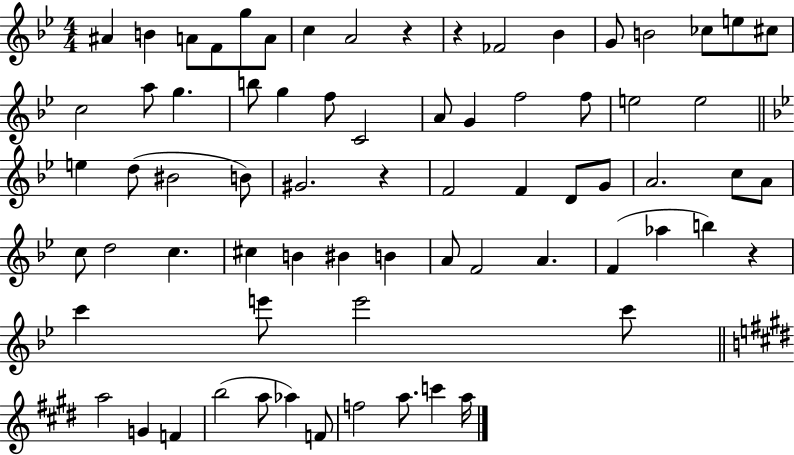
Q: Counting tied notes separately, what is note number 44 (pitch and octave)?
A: C#5